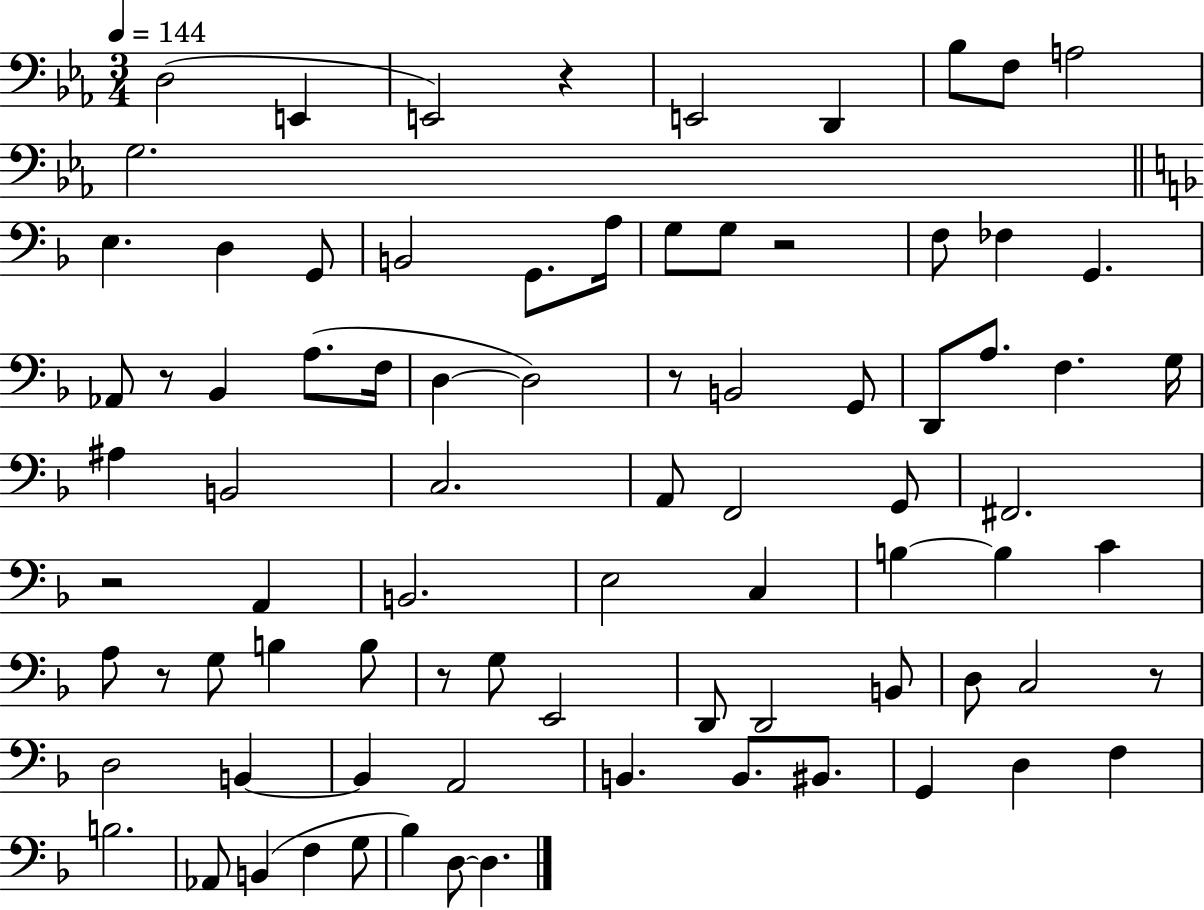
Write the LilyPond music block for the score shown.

{
  \clef bass
  \numericTimeSignature
  \time 3/4
  \key ees \major
  \tempo 4 = 144
  d2( e,4 | e,2) r4 | e,2 d,4 | bes8 f8 a2 | \break g2. | \bar "||" \break \key f \major e4. d4 g,8 | b,2 g,8. a16 | g8 g8 r2 | f8 fes4 g,4. | \break aes,8 r8 bes,4 a8.( f16 | d4~ d2) | r8 b,2 g,8 | d,8 a8. f4. g16 | \break ais4 b,2 | c2. | a,8 f,2 g,8 | fis,2. | \break r2 a,4 | b,2. | e2 c4 | b4~ b4 c'4 | \break a8 r8 g8 b4 b8 | r8 g8 e,2 | d,8 d,2 b,8 | d8 c2 r8 | \break d2 b,4~ | b,4 a,2 | b,4. b,8. bis,8. | g,4 d4 f4 | \break b2. | aes,8 b,4( f4 g8 | bes4) d8~ d4. | \bar "|."
}